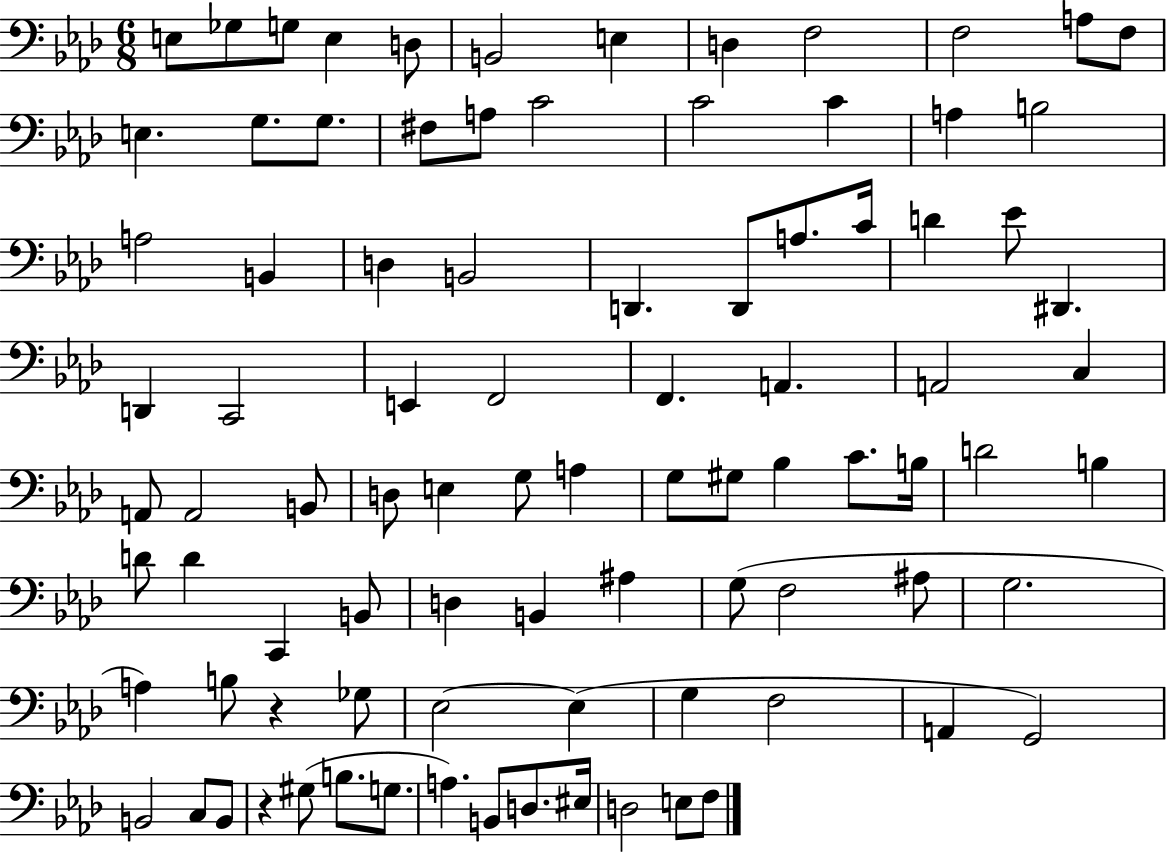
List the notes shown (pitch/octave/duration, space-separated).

E3/e Gb3/e G3/e E3/q D3/e B2/h E3/q D3/q F3/h F3/h A3/e F3/e E3/q. G3/e. G3/e. F#3/e A3/e C4/h C4/h C4/q A3/q B3/h A3/h B2/q D3/q B2/h D2/q. D2/e A3/e. C4/s D4/q Eb4/e D#2/q. D2/q C2/h E2/q F2/h F2/q. A2/q. A2/h C3/q A2/e A2/h B2/e D3/e E3/q G3/e A3/q G3/e G#3/e Bb3/q C4/e. B3/s D4/h B3/q D4/e D4/q C2/q B2/e D3/q B2/q A#3/q G3/e F3/h A#3/e G3/h. A3/q B3/e R/q Gb3/e Eb3/h Eb3/q G3/q F3/h A2/q G2/h B2/h C3/e B2/e R/q G#3/e B3/e. G3/e. A3/q. B2/e D3/e. E#3/s D3/h E3/e F3/e